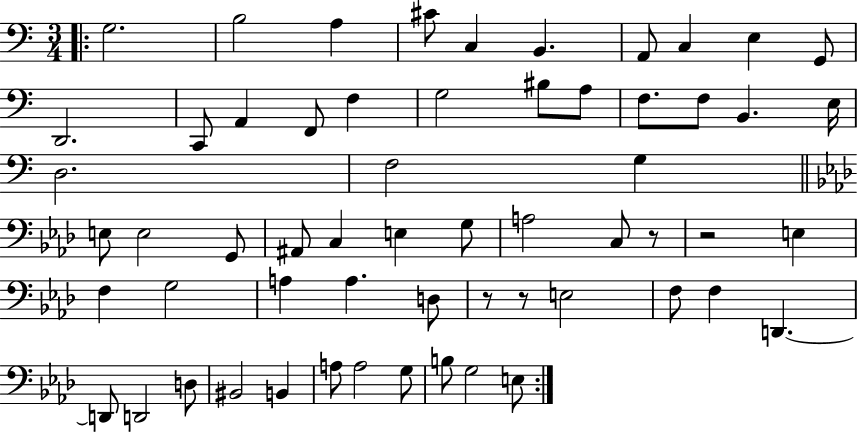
G3/h. B3/h A3/q C#4/e C3/q B2/q. A2/e C3/q E3/q G2/e D2/h. C2/e A2/q F2/e F3/q G3/h B#3/e A3/e F3/e. F3/e B2/q. E3/s D3/h. F3/h G3/q E3/e E3/h G2/e A#2/e C3/q E3/q G3/e A3/h C3/e R/e R/h E3/q F3/q G3/h A3/q A3/q. D3/e R/e R/e E3/h F3/e F3/q D2/q. D2/e D2/h D3/e B#2/h B2/q A3/e A3/h G3/e B3/e G3/h E3/e